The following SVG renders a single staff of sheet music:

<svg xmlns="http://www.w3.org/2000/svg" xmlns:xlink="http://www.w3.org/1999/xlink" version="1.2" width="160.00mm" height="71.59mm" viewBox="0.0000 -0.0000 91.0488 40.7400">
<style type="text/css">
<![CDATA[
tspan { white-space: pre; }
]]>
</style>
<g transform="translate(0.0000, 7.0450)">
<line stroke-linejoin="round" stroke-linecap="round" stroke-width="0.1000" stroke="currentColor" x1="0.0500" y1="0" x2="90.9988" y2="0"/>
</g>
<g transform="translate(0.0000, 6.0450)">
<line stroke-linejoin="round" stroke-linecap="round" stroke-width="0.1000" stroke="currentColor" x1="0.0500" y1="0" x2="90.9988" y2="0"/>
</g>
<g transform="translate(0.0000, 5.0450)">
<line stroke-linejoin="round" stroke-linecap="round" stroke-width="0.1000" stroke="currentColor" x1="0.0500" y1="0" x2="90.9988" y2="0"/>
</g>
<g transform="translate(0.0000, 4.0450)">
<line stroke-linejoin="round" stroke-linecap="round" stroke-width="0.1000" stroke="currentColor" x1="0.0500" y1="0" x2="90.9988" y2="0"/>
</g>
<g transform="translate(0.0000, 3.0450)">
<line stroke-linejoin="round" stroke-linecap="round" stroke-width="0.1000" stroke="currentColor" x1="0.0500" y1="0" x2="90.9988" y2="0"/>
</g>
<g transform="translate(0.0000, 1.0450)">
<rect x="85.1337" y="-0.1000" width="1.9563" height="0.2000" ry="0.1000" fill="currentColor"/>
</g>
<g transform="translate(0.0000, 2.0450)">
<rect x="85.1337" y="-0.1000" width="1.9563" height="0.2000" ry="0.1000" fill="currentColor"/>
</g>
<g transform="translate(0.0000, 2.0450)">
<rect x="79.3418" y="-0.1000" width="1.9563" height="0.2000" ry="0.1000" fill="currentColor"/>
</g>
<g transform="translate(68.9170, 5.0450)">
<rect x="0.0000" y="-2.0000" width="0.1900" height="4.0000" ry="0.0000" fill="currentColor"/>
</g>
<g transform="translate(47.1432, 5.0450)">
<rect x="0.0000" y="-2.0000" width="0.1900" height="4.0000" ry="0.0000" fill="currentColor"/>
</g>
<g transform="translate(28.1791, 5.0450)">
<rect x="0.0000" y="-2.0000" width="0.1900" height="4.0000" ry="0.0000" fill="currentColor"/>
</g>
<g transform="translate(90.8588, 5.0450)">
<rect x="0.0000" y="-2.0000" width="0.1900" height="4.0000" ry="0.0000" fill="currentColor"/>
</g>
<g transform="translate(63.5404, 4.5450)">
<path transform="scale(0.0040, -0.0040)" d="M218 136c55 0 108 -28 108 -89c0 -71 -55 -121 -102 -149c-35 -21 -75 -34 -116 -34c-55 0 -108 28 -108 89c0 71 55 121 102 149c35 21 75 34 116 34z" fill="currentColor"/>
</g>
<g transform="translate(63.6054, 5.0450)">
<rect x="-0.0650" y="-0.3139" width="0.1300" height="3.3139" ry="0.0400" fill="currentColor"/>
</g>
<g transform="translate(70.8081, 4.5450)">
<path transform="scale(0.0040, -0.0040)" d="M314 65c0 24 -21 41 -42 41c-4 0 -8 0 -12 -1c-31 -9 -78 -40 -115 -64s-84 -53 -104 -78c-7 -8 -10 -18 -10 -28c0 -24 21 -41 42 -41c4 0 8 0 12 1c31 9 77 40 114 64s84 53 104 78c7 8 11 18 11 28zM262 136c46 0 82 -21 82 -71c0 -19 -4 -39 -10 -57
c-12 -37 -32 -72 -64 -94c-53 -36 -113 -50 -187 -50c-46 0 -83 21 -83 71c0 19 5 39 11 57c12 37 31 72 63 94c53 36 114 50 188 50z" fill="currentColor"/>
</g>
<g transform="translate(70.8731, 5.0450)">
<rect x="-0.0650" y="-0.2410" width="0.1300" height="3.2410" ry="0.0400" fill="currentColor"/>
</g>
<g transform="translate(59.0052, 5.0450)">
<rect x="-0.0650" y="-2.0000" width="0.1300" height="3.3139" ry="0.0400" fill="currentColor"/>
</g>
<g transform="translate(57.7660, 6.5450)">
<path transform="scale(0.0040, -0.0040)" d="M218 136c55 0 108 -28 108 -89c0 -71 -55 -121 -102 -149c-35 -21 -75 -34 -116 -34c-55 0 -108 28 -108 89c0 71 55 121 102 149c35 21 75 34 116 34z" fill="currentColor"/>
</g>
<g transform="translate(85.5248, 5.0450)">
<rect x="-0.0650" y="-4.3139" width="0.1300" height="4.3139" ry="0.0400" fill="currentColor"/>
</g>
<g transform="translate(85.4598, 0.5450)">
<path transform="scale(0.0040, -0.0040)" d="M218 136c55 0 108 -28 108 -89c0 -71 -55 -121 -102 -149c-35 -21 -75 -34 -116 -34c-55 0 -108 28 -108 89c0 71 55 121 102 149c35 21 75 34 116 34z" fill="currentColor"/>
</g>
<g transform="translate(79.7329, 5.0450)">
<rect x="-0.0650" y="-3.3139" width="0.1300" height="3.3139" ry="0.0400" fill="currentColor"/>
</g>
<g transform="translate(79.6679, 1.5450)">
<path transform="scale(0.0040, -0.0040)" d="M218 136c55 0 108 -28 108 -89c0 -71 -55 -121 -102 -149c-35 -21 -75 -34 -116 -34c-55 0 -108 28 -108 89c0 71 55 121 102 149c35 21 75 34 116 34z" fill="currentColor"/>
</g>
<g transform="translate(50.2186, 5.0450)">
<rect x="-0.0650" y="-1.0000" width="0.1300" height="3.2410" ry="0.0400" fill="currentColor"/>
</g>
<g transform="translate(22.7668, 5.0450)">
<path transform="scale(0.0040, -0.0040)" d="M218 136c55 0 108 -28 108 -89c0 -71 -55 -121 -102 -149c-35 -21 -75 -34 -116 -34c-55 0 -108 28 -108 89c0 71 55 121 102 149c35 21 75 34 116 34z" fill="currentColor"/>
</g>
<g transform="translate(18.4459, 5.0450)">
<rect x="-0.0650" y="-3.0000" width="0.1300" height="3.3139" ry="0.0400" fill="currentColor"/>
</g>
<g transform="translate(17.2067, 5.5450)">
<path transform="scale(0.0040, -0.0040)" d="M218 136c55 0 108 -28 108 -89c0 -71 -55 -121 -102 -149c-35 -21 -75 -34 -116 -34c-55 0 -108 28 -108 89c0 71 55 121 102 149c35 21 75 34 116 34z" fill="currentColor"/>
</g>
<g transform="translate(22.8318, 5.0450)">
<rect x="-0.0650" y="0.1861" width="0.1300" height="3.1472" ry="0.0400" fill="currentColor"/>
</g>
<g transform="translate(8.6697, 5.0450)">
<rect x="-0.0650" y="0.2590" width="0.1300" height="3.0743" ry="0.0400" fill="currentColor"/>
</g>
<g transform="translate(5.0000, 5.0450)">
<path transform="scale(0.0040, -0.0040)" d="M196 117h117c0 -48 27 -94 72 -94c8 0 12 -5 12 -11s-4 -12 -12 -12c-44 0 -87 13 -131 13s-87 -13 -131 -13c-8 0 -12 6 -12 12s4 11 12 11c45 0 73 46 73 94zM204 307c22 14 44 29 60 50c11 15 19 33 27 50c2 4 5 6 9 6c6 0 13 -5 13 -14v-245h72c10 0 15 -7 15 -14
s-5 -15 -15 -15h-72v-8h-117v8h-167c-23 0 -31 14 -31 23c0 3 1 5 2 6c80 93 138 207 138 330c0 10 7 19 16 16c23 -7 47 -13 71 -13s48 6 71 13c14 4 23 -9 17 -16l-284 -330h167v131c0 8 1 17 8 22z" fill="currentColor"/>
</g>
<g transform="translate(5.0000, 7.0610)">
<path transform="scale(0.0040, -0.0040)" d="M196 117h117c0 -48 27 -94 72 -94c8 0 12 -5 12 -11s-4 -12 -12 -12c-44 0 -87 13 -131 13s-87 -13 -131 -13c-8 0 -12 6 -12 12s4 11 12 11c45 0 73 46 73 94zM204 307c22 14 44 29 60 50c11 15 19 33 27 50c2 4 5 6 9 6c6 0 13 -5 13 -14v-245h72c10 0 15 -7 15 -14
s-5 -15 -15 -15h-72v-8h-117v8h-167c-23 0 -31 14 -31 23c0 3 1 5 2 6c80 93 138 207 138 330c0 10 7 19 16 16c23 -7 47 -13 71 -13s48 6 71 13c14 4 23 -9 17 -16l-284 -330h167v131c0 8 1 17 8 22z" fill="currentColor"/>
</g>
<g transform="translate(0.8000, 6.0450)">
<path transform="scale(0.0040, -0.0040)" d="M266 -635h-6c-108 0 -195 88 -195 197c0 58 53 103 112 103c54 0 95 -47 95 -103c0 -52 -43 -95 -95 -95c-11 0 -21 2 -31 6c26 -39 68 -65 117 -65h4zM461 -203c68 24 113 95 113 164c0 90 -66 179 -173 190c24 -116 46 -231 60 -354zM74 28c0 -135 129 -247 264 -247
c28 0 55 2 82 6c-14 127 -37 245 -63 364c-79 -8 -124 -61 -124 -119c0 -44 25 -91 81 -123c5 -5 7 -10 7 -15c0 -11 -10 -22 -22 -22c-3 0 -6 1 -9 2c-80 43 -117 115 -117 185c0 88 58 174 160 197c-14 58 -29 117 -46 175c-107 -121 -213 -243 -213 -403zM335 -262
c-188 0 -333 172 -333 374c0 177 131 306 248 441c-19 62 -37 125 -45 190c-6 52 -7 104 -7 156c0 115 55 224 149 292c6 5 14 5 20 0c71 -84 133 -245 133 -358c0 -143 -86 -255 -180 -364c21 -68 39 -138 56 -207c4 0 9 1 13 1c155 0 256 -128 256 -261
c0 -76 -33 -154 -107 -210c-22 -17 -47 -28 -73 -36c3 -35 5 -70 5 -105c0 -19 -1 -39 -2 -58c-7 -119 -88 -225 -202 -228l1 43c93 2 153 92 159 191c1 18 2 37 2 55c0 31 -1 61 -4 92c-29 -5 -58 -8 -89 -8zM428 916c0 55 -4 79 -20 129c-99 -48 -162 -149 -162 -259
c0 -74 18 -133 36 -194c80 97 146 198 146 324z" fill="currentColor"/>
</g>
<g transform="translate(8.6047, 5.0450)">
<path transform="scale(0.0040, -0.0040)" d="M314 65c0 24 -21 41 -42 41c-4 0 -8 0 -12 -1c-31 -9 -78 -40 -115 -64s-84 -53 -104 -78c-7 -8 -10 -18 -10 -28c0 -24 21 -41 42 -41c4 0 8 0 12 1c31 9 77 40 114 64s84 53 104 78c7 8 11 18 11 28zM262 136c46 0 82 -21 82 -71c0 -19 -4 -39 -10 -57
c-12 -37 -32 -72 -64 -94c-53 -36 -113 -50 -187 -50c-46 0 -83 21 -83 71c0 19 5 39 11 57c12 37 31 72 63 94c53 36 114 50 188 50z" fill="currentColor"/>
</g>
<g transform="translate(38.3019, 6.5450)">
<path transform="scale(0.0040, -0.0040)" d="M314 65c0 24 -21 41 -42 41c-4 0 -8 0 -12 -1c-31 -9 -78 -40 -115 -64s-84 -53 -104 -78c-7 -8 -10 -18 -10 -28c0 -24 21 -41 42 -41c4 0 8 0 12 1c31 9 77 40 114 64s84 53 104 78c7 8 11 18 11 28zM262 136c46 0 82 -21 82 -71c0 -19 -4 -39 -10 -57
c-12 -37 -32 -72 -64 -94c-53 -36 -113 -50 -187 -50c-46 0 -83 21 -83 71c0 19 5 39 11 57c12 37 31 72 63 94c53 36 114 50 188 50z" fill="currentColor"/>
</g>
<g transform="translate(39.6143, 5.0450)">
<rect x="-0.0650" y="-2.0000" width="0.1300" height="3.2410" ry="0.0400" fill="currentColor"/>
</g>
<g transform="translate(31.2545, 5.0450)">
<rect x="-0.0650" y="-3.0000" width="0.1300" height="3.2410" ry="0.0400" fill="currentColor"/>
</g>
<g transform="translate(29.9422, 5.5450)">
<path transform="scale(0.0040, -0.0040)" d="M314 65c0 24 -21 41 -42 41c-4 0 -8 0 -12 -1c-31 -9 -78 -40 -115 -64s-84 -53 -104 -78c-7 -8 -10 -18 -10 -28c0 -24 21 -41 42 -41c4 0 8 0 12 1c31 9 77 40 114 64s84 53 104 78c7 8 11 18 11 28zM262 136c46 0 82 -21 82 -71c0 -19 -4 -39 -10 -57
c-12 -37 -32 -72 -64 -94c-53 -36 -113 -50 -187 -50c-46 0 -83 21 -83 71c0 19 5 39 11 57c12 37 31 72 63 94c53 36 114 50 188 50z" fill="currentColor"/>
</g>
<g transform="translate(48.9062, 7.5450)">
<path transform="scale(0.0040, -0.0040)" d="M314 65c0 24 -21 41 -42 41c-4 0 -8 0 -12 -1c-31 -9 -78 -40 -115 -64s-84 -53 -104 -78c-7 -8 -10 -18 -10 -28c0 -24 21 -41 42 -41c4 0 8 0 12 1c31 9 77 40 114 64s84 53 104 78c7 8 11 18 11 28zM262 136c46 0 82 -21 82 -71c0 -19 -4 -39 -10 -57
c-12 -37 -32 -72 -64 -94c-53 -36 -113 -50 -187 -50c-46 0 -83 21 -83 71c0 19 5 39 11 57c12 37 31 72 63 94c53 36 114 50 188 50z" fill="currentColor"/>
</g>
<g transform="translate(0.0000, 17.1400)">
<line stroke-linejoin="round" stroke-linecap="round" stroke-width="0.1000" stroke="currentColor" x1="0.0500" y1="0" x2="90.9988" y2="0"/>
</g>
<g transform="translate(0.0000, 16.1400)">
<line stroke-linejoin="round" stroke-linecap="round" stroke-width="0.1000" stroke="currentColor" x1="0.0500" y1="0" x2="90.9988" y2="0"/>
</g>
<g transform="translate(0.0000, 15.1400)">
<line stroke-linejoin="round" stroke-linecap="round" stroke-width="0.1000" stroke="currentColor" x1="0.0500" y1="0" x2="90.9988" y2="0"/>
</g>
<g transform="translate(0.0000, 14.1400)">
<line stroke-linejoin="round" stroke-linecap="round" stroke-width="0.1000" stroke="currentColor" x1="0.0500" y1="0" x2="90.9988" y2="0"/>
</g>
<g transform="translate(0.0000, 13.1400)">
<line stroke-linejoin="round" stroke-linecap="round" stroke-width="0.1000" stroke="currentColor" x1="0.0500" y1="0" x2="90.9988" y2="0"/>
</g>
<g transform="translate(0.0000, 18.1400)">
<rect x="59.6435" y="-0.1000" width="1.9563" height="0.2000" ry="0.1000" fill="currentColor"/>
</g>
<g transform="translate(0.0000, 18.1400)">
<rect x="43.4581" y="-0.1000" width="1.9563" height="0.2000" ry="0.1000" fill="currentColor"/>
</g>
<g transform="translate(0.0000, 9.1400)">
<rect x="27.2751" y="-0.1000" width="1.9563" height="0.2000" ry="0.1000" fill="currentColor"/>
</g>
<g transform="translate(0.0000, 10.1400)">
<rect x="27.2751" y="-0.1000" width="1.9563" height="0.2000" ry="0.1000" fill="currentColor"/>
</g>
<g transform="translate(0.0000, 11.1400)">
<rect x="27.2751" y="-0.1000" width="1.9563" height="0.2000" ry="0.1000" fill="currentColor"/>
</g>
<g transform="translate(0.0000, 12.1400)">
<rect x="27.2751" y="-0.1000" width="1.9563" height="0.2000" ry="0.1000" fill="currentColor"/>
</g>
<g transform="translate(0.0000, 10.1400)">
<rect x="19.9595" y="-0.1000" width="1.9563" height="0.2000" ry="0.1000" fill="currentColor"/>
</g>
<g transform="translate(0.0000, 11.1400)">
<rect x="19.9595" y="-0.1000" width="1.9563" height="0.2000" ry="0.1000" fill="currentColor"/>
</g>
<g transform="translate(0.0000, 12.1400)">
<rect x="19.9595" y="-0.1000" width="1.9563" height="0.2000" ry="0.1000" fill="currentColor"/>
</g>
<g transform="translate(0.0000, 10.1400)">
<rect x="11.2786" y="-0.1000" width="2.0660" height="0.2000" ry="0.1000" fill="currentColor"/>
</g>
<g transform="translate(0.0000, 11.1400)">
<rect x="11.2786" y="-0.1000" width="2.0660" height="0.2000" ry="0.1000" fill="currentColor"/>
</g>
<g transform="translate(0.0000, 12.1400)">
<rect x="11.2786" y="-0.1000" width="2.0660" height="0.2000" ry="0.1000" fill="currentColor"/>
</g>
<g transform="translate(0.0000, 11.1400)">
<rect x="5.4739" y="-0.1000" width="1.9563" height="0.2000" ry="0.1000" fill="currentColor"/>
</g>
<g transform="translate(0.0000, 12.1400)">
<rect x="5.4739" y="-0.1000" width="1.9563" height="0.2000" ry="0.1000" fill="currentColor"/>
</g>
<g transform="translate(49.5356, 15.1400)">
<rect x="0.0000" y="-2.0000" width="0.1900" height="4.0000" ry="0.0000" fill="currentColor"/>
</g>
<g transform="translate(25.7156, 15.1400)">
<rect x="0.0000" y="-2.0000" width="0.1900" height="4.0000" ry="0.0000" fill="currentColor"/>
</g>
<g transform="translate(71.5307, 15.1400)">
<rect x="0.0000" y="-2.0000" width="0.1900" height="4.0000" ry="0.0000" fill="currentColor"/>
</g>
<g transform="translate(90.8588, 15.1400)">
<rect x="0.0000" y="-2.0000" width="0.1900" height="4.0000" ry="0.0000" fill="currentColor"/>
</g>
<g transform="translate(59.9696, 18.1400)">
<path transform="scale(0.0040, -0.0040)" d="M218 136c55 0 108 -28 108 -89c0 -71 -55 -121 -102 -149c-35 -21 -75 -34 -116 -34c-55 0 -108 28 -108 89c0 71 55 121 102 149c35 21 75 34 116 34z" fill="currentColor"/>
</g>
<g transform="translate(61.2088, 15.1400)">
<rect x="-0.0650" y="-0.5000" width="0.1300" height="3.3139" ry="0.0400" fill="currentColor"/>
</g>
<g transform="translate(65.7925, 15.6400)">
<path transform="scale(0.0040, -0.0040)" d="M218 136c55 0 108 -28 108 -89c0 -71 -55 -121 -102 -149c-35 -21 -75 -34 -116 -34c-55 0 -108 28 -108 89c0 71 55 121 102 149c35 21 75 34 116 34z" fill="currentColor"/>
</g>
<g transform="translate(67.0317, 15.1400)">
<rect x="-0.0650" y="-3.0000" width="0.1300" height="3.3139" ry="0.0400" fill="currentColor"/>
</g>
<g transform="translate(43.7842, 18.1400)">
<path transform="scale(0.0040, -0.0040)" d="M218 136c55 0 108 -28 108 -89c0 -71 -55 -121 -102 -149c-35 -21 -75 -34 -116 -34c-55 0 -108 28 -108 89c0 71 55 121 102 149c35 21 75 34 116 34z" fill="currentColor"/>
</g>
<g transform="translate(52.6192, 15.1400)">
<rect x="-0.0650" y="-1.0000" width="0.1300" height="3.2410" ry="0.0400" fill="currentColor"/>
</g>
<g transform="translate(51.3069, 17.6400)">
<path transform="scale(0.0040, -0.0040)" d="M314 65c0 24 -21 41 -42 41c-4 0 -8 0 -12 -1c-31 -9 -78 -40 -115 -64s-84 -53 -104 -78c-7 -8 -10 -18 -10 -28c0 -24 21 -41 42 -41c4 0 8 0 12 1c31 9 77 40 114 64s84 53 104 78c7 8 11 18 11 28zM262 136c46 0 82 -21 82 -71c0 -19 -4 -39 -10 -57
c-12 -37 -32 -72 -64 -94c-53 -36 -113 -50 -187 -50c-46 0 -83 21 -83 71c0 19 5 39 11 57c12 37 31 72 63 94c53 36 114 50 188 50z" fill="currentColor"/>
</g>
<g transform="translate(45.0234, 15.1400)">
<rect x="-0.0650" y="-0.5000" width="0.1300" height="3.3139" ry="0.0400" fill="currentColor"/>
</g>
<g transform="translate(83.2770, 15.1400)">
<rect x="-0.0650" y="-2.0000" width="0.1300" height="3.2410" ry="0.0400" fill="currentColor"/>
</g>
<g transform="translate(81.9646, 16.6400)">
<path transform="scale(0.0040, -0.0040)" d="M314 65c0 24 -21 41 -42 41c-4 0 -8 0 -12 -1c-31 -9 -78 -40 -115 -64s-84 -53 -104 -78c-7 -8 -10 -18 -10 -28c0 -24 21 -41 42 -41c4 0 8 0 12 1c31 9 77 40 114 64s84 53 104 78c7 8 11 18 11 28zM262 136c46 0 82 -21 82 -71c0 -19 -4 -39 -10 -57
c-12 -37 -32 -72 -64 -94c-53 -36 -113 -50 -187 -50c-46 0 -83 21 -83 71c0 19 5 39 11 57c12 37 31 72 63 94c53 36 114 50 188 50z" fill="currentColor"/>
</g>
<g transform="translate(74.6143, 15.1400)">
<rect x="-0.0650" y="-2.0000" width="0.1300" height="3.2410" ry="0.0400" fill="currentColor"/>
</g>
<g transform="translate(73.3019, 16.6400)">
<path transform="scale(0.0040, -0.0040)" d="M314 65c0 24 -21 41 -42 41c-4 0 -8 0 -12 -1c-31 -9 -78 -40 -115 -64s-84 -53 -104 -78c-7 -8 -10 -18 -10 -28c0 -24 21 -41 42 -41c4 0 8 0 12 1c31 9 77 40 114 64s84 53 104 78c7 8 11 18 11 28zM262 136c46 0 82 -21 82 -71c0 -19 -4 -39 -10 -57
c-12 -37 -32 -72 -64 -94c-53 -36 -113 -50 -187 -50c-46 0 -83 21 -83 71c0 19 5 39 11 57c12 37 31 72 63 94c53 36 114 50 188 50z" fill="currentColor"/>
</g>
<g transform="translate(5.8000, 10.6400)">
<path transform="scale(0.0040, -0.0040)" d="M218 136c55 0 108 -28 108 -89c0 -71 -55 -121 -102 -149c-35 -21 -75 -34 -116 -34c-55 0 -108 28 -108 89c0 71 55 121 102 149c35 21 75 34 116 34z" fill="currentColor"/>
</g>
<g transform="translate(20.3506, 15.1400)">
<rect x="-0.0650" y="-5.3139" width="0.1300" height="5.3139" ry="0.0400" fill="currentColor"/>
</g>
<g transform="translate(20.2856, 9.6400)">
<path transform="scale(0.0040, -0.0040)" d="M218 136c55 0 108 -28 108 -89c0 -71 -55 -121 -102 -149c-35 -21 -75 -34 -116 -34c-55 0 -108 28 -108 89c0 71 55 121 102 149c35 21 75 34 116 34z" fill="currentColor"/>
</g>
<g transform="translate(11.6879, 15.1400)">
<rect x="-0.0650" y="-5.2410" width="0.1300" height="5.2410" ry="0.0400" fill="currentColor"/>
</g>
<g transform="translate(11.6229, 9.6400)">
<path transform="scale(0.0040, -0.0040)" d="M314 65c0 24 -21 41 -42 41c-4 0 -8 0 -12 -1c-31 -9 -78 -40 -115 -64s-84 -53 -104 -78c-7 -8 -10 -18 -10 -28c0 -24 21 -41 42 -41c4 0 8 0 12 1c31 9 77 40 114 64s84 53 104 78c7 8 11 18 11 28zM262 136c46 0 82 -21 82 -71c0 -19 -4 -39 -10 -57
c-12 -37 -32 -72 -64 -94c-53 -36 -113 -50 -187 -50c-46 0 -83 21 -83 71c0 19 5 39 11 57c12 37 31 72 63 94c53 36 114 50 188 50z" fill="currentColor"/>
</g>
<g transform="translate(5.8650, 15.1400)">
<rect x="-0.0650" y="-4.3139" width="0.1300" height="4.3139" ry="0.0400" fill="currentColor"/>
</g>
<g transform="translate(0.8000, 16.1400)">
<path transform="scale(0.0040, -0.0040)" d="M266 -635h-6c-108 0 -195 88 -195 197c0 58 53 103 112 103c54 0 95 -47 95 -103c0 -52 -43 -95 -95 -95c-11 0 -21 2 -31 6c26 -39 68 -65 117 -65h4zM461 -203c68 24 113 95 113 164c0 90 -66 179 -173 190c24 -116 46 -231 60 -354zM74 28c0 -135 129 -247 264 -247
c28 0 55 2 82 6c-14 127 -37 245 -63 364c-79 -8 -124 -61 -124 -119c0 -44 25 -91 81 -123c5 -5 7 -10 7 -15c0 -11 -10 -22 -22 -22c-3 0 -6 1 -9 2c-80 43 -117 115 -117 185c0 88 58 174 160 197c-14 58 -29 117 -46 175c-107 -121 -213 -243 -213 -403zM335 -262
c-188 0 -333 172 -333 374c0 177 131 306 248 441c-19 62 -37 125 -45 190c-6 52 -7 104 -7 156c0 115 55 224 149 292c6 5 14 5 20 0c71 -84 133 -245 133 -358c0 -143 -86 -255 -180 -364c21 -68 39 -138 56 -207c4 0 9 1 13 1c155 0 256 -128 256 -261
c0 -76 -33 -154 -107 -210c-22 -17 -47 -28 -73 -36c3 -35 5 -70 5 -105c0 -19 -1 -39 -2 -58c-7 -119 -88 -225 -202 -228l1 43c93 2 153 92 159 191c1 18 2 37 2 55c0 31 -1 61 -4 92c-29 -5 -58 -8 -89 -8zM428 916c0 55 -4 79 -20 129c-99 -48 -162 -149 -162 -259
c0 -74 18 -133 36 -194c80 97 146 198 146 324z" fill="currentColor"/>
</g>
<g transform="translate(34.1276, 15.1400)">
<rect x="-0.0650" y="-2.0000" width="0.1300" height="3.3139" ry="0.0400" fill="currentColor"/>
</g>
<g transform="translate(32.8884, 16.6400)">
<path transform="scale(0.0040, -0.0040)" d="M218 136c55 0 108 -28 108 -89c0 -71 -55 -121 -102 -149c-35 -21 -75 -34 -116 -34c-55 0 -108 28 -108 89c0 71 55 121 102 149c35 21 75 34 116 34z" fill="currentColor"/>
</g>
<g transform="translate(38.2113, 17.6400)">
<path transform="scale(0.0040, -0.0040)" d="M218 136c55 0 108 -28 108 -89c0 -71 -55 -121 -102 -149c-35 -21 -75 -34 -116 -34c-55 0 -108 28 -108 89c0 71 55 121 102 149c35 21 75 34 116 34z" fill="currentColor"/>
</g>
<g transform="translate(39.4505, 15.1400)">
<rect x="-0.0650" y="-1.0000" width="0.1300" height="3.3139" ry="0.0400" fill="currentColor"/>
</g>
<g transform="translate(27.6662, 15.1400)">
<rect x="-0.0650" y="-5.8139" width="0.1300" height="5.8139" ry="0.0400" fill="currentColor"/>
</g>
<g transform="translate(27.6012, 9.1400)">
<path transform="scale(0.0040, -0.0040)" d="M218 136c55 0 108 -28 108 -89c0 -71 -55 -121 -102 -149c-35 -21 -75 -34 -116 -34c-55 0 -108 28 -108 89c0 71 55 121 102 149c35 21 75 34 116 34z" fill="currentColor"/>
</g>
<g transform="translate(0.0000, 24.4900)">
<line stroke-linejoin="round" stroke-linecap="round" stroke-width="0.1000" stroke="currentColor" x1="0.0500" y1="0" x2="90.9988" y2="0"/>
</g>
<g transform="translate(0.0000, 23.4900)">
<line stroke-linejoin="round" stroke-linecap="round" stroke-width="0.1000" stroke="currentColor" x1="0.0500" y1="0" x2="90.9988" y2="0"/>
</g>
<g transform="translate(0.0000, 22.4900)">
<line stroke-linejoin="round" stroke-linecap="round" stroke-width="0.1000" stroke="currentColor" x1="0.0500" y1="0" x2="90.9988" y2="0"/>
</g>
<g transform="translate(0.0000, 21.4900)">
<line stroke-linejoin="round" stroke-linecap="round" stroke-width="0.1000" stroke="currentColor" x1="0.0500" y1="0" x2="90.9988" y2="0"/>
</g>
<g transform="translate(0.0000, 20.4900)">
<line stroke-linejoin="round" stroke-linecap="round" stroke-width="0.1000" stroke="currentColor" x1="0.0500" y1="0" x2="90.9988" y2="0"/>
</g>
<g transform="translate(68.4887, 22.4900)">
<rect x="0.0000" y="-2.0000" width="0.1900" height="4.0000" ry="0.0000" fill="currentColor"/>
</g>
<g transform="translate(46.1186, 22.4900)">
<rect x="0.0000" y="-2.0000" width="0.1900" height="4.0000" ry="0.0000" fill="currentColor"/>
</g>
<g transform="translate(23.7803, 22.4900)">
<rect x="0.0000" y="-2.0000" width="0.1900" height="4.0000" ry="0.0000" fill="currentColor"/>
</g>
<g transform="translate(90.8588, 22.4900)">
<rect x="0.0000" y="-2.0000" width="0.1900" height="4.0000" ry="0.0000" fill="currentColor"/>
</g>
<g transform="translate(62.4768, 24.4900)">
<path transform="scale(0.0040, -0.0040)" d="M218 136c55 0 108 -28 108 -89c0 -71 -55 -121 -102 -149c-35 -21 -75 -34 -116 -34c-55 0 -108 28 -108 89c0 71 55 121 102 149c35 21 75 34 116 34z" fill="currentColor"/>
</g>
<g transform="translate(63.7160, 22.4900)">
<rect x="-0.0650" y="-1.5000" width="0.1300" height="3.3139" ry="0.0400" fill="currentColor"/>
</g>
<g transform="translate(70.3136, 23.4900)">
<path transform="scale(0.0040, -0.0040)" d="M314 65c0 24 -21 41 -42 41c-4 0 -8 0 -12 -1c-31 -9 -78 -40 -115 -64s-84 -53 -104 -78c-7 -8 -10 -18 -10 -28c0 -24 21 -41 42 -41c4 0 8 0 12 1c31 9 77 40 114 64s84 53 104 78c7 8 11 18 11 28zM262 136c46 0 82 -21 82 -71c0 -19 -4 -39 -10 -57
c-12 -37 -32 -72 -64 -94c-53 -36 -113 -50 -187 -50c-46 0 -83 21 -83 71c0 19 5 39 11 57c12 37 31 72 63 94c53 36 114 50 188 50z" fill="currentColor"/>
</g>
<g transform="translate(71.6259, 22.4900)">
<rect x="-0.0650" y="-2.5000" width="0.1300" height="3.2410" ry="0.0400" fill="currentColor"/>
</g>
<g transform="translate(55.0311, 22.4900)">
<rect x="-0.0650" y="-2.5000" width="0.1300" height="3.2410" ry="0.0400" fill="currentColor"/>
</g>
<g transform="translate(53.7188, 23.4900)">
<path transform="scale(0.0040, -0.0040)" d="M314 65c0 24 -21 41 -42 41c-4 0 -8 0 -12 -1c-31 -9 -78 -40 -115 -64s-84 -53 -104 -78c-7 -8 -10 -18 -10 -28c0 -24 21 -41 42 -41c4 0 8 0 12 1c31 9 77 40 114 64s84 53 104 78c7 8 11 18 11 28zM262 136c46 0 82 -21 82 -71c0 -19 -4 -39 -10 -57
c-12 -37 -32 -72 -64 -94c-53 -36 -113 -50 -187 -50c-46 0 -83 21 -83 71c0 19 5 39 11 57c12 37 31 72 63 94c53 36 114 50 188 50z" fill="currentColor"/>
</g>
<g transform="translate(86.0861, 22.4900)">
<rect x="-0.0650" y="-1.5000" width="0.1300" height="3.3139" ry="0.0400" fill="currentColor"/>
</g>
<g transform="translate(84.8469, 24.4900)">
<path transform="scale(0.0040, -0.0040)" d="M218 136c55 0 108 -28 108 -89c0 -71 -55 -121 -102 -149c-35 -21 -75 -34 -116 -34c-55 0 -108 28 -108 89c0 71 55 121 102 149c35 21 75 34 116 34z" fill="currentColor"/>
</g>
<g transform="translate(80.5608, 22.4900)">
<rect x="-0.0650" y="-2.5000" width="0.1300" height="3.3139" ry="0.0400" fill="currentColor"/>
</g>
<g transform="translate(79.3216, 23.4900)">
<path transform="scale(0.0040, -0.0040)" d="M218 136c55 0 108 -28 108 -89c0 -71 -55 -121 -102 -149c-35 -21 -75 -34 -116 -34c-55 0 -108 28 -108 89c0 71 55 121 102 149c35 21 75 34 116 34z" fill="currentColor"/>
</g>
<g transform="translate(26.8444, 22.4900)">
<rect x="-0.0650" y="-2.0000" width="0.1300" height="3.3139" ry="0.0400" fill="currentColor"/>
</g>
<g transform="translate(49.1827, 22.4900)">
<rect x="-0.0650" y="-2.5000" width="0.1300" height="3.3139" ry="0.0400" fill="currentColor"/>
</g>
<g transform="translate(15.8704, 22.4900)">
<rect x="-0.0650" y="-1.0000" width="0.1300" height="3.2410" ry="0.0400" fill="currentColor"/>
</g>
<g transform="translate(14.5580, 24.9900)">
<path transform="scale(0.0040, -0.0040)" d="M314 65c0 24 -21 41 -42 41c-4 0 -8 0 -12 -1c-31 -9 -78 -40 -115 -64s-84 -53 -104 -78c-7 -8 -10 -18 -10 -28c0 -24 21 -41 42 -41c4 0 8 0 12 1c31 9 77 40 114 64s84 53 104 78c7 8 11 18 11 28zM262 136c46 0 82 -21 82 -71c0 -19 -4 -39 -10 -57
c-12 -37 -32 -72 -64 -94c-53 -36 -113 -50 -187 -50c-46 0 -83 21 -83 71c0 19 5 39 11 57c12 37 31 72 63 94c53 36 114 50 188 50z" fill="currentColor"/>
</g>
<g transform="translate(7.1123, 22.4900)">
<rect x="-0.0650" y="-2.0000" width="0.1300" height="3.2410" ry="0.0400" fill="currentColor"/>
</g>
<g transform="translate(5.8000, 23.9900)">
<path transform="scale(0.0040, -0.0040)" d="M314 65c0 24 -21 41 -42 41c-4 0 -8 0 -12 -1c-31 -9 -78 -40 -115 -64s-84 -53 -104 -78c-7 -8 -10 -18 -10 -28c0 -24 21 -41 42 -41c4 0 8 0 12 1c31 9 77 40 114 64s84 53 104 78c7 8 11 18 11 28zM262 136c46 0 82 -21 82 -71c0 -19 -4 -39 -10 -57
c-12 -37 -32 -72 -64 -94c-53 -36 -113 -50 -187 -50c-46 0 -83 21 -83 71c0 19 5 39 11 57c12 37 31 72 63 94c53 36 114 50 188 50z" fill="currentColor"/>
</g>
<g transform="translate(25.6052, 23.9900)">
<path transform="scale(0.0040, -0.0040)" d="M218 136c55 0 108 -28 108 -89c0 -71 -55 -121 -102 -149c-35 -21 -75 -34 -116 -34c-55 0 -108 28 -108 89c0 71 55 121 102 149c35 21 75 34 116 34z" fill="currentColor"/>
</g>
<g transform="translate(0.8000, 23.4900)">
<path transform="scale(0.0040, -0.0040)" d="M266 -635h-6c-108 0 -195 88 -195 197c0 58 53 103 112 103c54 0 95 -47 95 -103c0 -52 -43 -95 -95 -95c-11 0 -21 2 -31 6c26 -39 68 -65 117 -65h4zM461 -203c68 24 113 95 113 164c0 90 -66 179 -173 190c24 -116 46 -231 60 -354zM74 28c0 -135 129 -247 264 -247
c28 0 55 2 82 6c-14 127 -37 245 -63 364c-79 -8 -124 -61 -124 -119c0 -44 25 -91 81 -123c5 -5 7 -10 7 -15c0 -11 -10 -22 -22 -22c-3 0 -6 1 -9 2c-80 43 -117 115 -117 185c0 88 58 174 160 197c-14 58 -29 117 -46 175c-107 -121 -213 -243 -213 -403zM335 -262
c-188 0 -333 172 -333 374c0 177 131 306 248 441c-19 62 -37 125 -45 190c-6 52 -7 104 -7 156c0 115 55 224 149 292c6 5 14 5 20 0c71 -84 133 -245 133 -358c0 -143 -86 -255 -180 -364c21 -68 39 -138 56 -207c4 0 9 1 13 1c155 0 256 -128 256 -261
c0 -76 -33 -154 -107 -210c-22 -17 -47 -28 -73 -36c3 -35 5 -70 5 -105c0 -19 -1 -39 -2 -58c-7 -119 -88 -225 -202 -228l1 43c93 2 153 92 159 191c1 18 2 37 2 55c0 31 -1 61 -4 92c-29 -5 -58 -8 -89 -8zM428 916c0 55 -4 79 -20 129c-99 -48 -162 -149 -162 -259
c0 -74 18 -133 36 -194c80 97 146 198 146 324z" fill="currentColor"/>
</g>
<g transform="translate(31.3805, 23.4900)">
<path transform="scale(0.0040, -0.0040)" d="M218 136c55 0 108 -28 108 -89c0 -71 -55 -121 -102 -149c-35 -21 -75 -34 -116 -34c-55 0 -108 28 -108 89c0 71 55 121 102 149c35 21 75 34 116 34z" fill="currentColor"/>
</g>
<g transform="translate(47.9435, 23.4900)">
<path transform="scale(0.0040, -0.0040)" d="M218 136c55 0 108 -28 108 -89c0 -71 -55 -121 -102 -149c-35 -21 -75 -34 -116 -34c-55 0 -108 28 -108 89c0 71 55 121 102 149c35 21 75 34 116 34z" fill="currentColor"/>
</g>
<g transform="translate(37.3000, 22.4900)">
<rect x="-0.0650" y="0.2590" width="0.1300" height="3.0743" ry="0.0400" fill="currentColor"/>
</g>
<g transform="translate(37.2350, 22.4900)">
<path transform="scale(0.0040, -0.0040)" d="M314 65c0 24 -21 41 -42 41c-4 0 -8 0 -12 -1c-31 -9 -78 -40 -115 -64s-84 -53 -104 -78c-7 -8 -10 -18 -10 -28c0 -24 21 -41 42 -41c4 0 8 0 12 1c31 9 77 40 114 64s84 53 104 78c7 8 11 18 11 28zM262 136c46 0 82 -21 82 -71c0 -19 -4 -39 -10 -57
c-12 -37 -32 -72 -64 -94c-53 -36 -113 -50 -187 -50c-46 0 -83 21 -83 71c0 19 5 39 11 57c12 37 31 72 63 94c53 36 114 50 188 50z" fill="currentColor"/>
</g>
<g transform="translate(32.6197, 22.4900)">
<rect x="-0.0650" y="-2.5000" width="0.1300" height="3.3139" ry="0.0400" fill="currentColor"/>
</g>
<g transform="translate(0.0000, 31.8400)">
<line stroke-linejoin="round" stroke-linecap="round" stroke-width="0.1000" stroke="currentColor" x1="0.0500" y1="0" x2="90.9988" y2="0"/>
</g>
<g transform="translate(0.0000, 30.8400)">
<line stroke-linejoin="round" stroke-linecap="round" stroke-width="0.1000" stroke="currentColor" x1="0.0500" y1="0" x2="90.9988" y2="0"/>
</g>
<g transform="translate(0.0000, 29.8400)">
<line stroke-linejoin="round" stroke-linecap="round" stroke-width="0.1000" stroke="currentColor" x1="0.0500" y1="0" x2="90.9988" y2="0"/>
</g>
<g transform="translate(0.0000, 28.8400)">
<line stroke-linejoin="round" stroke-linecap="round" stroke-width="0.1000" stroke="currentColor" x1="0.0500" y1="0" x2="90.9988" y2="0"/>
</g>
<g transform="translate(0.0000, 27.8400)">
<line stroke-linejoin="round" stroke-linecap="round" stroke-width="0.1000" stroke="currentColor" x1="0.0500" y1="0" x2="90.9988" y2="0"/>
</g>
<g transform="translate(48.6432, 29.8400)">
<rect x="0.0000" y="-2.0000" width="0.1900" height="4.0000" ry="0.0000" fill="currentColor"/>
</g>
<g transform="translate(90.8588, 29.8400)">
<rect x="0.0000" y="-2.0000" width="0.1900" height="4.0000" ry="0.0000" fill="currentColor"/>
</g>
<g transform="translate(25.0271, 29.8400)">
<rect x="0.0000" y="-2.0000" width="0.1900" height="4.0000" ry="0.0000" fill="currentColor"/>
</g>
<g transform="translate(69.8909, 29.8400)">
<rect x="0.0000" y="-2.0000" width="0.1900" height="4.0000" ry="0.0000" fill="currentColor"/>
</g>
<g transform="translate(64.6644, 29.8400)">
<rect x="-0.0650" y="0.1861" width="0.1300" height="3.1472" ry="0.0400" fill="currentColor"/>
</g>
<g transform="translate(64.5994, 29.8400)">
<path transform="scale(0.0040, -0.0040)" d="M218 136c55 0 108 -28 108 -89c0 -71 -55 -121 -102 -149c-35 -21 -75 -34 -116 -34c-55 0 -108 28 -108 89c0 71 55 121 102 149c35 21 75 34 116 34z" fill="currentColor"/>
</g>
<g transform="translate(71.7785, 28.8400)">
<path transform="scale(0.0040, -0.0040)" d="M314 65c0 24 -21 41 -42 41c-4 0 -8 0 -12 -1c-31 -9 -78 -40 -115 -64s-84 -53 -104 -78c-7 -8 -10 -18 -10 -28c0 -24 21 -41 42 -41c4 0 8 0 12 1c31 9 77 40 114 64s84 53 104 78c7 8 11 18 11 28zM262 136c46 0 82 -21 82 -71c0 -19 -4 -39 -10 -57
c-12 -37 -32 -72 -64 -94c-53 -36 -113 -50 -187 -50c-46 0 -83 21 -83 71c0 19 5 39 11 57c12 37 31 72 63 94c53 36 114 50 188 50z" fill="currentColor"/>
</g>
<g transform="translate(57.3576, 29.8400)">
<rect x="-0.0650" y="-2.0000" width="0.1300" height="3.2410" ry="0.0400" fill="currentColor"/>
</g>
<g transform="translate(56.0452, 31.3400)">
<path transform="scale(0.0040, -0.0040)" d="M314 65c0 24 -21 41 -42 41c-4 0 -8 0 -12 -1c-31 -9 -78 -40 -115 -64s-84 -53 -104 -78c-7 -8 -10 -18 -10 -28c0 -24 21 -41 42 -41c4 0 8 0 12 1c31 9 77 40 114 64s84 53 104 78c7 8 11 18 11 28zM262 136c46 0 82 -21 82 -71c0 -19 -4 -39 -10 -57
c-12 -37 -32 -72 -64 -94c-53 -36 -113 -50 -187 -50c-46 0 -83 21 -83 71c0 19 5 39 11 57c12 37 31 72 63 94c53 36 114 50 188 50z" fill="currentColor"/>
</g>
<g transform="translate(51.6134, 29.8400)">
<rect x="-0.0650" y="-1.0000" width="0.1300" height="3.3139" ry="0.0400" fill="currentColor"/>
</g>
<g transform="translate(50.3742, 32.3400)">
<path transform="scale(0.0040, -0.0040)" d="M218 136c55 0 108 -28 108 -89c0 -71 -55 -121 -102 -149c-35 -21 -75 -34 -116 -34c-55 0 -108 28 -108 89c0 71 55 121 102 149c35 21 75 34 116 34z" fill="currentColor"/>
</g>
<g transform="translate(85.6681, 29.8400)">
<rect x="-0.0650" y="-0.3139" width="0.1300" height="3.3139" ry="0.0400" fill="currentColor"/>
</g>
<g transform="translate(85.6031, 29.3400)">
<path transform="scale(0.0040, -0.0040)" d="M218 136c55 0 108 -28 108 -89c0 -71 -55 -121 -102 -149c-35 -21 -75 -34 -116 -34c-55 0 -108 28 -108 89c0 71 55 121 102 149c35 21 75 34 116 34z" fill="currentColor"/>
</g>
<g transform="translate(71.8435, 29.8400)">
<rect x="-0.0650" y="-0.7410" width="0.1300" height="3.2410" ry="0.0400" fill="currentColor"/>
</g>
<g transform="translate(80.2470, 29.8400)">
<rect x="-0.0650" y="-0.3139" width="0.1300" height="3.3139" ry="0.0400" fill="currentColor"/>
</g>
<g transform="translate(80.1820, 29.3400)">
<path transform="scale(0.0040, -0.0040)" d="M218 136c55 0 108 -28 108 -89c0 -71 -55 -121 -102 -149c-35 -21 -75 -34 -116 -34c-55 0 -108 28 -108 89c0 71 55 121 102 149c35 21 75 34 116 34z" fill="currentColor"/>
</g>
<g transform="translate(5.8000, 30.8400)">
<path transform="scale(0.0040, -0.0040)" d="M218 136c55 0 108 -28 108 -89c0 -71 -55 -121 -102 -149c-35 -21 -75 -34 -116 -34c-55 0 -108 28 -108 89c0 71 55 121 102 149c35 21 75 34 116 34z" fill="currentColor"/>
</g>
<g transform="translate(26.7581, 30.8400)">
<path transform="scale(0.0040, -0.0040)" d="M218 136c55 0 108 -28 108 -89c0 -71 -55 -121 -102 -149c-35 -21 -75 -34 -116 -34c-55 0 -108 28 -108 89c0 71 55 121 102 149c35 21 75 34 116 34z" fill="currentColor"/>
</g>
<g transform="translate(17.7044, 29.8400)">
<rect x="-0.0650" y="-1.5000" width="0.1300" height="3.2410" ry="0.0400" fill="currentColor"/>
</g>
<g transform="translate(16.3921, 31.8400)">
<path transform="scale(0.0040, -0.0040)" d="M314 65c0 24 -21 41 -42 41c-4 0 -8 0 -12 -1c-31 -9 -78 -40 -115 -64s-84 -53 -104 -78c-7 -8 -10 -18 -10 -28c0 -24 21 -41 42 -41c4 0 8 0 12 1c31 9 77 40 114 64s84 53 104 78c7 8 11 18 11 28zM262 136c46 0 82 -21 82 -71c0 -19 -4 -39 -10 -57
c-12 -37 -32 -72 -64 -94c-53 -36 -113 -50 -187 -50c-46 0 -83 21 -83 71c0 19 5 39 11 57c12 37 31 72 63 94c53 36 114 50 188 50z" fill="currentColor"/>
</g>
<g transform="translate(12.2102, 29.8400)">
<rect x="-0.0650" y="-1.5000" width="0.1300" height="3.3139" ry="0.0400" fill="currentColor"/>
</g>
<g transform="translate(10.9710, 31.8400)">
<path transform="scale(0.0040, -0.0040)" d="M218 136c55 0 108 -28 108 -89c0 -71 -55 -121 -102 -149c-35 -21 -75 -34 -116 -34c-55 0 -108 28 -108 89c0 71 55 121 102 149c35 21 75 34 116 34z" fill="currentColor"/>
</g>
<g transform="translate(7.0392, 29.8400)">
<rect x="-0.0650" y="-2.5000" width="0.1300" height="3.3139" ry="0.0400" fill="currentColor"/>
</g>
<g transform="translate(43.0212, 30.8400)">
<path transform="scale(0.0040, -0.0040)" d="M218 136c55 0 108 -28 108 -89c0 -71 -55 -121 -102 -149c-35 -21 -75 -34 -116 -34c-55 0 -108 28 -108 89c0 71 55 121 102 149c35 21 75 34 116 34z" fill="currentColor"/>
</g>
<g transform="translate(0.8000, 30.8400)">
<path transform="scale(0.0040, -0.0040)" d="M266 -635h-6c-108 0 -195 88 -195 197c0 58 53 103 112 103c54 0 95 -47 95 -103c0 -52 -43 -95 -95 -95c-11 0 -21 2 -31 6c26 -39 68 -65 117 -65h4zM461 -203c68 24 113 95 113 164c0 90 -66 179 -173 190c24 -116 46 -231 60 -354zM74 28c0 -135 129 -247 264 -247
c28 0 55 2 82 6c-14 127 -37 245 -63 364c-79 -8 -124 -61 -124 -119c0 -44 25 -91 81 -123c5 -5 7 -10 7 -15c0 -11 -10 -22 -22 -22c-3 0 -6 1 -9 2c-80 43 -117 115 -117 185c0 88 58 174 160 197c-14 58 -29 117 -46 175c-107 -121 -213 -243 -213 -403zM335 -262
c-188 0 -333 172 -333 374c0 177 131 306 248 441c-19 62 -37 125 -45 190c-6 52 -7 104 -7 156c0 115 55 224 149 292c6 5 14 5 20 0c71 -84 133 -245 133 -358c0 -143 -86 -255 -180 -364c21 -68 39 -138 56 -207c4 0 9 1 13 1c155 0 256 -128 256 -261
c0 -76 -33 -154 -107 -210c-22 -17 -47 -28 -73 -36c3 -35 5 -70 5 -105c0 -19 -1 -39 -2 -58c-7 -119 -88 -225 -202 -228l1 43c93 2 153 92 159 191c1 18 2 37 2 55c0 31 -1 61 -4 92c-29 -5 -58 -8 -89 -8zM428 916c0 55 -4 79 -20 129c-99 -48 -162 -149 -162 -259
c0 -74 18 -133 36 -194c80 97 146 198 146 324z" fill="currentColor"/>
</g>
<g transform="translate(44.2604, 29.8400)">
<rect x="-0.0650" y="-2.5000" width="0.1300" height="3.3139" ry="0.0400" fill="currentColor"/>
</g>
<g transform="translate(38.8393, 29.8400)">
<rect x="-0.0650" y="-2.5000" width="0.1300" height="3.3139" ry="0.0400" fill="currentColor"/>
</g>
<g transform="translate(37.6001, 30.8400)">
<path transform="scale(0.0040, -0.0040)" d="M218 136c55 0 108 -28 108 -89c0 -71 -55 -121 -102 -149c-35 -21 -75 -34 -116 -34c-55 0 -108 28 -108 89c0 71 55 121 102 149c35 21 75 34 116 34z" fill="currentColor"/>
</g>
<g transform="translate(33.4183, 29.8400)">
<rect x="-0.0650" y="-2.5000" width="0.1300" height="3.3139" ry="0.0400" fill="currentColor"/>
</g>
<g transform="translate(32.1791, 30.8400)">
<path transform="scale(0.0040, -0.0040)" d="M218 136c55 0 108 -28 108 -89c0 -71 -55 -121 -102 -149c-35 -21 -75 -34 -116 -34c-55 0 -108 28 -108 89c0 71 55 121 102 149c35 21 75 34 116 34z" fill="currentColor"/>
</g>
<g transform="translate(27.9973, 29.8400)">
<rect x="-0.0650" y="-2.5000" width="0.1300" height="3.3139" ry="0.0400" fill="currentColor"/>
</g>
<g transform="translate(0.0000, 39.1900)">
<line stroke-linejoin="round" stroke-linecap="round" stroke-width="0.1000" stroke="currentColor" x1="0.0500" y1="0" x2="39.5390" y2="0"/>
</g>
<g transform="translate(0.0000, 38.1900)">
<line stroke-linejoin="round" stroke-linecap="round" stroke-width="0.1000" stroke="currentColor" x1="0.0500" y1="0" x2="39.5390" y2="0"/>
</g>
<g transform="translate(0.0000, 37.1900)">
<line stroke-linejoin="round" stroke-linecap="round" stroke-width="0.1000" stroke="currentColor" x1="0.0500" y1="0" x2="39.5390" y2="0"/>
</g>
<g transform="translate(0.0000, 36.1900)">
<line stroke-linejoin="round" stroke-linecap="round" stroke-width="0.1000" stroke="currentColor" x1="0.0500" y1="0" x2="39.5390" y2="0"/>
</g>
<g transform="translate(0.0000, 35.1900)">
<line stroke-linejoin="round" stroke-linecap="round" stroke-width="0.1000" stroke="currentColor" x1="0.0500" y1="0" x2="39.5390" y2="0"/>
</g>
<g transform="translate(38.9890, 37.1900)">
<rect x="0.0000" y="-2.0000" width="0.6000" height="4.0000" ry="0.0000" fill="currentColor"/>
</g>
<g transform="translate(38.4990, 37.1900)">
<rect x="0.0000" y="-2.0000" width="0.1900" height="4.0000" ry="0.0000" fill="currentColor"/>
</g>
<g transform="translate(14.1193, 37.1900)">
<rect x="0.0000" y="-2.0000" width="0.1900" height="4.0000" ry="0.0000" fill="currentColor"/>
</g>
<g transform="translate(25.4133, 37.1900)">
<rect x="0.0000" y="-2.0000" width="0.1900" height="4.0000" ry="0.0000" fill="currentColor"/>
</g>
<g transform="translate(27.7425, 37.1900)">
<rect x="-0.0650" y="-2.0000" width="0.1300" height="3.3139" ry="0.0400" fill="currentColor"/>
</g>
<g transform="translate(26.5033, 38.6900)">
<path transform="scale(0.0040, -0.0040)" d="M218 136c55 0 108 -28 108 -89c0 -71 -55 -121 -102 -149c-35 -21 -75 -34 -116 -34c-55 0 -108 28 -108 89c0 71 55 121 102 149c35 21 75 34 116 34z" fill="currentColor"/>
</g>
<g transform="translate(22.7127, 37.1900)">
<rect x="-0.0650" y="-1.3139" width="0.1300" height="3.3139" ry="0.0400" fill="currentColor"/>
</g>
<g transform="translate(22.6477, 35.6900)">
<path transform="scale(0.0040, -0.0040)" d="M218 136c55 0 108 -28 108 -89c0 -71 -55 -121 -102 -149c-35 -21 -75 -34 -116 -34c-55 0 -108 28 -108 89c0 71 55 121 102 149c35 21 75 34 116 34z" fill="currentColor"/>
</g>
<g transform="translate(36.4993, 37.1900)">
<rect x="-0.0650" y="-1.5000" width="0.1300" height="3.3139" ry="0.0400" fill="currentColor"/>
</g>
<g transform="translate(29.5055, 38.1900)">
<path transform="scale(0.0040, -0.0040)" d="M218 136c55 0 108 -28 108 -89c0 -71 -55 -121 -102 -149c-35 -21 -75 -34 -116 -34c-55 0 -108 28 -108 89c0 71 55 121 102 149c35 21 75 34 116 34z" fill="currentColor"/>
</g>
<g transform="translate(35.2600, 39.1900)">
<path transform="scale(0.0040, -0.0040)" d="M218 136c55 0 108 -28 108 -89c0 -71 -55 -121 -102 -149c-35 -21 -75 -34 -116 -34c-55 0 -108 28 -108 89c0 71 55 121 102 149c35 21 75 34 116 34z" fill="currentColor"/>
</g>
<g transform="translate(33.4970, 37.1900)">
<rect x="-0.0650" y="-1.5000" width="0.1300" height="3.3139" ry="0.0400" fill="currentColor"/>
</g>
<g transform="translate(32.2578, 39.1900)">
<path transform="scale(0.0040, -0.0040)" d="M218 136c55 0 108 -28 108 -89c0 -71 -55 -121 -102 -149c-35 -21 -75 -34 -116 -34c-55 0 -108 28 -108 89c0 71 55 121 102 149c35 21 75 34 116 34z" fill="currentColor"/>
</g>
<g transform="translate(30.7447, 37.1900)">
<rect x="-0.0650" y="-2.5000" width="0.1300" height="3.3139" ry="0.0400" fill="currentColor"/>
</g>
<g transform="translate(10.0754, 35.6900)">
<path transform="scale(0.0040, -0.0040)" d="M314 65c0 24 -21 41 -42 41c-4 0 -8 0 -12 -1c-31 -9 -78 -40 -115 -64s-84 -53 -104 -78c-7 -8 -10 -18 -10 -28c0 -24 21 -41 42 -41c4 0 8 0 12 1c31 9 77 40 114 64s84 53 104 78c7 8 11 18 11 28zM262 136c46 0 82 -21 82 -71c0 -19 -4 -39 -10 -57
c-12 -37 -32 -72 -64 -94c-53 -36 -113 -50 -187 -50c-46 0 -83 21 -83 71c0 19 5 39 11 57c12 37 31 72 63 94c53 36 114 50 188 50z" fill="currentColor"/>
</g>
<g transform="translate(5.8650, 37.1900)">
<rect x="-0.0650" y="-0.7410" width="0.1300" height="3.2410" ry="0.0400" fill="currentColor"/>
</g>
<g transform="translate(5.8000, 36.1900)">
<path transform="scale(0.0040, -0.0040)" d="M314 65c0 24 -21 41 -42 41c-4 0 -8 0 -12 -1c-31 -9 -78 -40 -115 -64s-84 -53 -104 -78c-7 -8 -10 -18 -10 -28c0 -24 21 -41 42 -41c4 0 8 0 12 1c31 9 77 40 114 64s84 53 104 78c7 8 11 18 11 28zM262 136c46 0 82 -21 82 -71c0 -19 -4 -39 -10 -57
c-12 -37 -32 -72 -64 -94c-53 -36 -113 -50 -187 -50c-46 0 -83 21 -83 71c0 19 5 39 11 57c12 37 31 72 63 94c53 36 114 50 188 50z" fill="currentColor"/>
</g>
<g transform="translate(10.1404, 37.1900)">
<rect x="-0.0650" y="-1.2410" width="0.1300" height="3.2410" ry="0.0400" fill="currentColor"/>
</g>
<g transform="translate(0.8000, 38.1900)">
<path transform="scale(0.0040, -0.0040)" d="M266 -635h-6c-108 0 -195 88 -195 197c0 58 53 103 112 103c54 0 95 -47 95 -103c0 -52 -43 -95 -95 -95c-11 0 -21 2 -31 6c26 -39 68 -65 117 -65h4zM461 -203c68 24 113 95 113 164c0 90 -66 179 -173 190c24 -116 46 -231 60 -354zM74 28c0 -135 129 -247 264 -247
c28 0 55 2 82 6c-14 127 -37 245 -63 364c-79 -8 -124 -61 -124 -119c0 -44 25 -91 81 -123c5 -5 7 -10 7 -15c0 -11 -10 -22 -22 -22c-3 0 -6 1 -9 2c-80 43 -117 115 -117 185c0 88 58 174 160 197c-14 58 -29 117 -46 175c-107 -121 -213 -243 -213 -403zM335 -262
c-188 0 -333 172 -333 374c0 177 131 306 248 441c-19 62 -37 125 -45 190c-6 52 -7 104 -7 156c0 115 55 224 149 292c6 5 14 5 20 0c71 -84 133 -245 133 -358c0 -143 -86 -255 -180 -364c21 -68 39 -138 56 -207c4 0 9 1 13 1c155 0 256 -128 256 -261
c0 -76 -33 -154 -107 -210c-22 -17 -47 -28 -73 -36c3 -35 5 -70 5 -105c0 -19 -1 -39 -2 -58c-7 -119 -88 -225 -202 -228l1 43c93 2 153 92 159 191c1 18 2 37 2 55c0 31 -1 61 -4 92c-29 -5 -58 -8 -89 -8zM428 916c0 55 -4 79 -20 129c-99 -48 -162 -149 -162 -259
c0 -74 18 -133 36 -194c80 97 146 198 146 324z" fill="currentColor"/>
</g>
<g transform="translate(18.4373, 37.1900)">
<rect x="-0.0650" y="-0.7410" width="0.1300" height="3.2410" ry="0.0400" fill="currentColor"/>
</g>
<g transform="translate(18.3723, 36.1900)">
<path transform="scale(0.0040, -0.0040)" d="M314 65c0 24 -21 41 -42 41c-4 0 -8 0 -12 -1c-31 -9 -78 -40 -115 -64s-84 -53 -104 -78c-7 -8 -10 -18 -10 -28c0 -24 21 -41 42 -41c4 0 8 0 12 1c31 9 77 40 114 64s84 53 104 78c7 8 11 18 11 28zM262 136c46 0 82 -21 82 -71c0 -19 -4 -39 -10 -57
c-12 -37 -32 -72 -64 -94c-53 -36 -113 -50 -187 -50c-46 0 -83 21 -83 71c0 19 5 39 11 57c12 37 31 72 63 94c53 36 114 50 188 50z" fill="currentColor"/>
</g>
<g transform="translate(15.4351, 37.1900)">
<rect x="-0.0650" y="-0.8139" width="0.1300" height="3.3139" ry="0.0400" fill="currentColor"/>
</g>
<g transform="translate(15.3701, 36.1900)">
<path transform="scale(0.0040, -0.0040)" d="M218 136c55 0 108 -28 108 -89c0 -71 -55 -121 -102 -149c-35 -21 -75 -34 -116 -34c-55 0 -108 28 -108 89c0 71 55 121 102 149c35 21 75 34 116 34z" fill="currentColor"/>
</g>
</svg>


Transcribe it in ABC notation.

X:1
T:
M:4/4
L:1/8
K:C
B4 A2 B2 | A4 F4 | D4 F2 c2 | c4 b2 d'2 |
d'2 f'4 f'2 | g'2 F2 D2 C2 | D4 C2 A2 | F4 F4 |
F4 D4 | F2 G2 B4 | G2 G4 E2 | G4 G2 E2 |
G2 E2 E4 | G2 G2 G2 G2 | D2 F4 B2 | d4 c2 c2 |
d4 e4 | d2 d4 e2 | F2 G2 E2 E2 |]